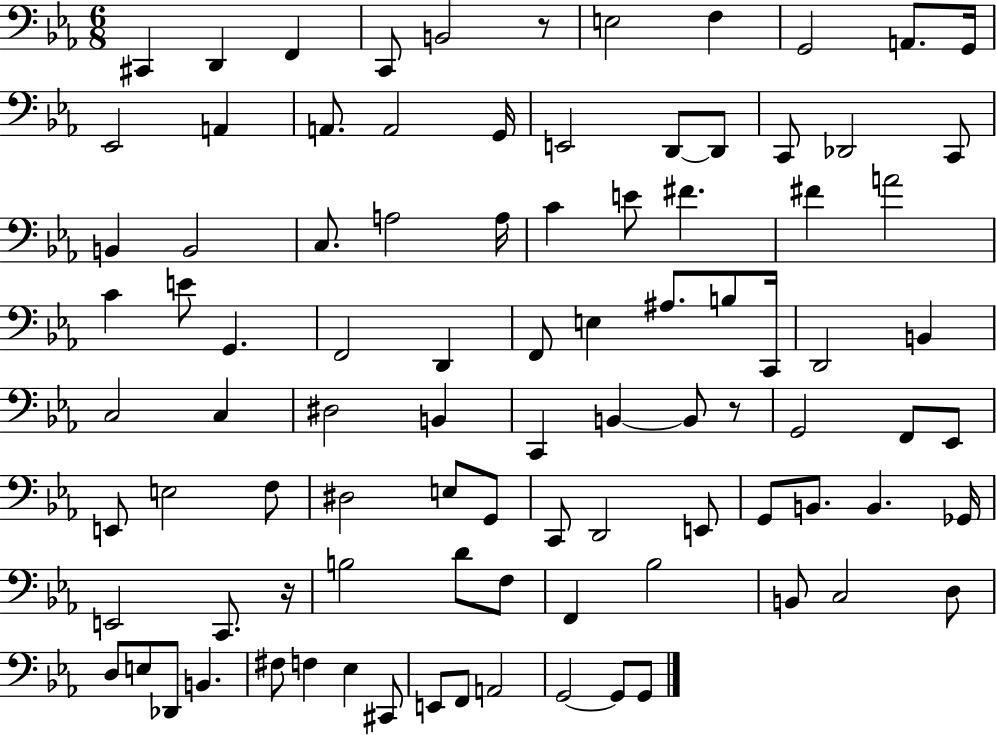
C#2/q D2/q F2/q C2/e B2/h R/e E3/h F3/q G2/h A2/e. G2/s Eb2/h A2/q A2/e. A2/h G2/s E2/h D2/e D2/e C2/e Db2/h C2/e B2/q B2/h C3/e. A3/h A3/s C4/q E4/e F#4/q. F#4/q A4/h C4/q E4/e G2/q. F2/h D2/q F2/e E3/q A#3/e. B3/e C2/s D2/h B2/q C3/h C3/q D#3/h B2/q C2/q B2/q B2/e R/e G2/h F2/e Eb2/e E2/e E3/h F3/e D#3/h E3/e G2/e C2/e D2/h E2/e G2/e B2/e. B2/q. Gb2/s E2/h C2/e. R/s B3/h D4/e F3/e F2/q Bb3/h B2/e C3/h D3/e D3/e E3/e Db2/e B2/q. F#3/e F3/q Eb3/q C#2/e E2/e F2/e A2/h G2/h G2/e G2/e